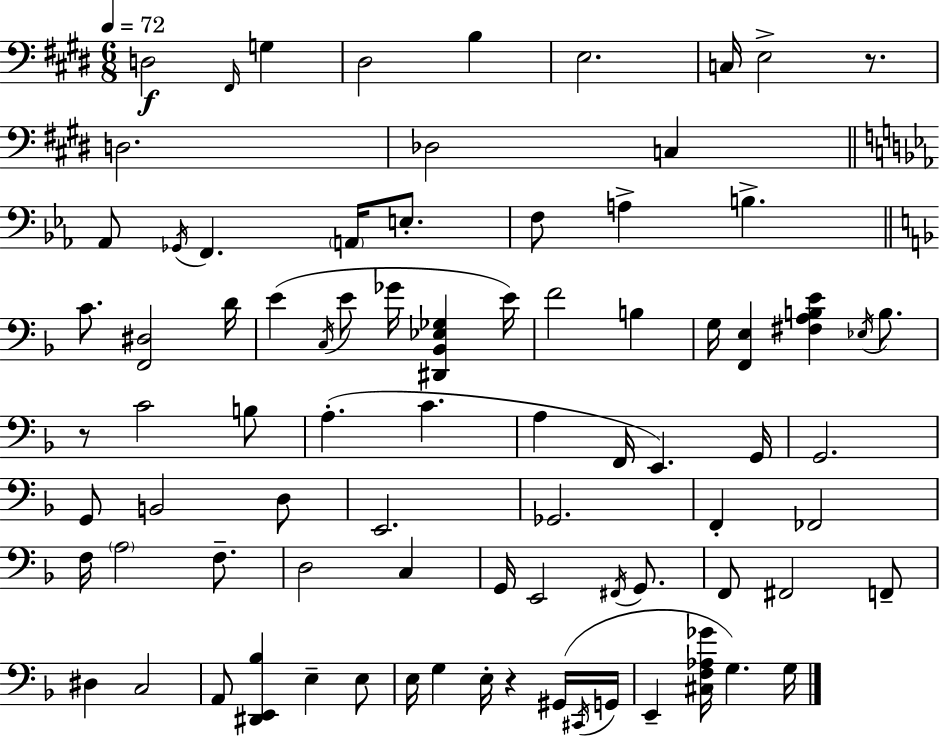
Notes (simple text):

D3/h {F#2/s} G3/q D#3/h B3/q E3/h. C3/s E3/h R/e. D3/h. Db3/h C3/q Ab2/e {Gb2/s} F2/q. A2/s E3/e. F3/e A3/q B3/q. C4/e. [F2,D#3]/h D4/s E4/q {C3/s} E4/e Gb4/s [D#2,Bb2,Eb3,Gb3]/q E4/s F4/h B3/q G3/s [F2,E3]/q [F#3,A3,B3,E4]/q {Eb3/s} B3/e. R/e C4/h B3/e A3/q. C4/q. A3/q F2/s E2/q. G2/s G2/h. G2/e B2/h D3/e E2/h. Gb2/h. F2/q Fb2/h F3/s A3/h F3/e. D3/h C3/q G2/s E2/h {F#2/s} G2/e. F2/e F#2/h F2/e D#3/q C3/h A2/e [D#2,E2,Bb3]/q E3/q E3/e E3/s G3/q E3/s R/q G#2/s {C#2/s} G2/s E2/q [C#3,F3,Ab3,Gb4]/s G3/q. G3/s